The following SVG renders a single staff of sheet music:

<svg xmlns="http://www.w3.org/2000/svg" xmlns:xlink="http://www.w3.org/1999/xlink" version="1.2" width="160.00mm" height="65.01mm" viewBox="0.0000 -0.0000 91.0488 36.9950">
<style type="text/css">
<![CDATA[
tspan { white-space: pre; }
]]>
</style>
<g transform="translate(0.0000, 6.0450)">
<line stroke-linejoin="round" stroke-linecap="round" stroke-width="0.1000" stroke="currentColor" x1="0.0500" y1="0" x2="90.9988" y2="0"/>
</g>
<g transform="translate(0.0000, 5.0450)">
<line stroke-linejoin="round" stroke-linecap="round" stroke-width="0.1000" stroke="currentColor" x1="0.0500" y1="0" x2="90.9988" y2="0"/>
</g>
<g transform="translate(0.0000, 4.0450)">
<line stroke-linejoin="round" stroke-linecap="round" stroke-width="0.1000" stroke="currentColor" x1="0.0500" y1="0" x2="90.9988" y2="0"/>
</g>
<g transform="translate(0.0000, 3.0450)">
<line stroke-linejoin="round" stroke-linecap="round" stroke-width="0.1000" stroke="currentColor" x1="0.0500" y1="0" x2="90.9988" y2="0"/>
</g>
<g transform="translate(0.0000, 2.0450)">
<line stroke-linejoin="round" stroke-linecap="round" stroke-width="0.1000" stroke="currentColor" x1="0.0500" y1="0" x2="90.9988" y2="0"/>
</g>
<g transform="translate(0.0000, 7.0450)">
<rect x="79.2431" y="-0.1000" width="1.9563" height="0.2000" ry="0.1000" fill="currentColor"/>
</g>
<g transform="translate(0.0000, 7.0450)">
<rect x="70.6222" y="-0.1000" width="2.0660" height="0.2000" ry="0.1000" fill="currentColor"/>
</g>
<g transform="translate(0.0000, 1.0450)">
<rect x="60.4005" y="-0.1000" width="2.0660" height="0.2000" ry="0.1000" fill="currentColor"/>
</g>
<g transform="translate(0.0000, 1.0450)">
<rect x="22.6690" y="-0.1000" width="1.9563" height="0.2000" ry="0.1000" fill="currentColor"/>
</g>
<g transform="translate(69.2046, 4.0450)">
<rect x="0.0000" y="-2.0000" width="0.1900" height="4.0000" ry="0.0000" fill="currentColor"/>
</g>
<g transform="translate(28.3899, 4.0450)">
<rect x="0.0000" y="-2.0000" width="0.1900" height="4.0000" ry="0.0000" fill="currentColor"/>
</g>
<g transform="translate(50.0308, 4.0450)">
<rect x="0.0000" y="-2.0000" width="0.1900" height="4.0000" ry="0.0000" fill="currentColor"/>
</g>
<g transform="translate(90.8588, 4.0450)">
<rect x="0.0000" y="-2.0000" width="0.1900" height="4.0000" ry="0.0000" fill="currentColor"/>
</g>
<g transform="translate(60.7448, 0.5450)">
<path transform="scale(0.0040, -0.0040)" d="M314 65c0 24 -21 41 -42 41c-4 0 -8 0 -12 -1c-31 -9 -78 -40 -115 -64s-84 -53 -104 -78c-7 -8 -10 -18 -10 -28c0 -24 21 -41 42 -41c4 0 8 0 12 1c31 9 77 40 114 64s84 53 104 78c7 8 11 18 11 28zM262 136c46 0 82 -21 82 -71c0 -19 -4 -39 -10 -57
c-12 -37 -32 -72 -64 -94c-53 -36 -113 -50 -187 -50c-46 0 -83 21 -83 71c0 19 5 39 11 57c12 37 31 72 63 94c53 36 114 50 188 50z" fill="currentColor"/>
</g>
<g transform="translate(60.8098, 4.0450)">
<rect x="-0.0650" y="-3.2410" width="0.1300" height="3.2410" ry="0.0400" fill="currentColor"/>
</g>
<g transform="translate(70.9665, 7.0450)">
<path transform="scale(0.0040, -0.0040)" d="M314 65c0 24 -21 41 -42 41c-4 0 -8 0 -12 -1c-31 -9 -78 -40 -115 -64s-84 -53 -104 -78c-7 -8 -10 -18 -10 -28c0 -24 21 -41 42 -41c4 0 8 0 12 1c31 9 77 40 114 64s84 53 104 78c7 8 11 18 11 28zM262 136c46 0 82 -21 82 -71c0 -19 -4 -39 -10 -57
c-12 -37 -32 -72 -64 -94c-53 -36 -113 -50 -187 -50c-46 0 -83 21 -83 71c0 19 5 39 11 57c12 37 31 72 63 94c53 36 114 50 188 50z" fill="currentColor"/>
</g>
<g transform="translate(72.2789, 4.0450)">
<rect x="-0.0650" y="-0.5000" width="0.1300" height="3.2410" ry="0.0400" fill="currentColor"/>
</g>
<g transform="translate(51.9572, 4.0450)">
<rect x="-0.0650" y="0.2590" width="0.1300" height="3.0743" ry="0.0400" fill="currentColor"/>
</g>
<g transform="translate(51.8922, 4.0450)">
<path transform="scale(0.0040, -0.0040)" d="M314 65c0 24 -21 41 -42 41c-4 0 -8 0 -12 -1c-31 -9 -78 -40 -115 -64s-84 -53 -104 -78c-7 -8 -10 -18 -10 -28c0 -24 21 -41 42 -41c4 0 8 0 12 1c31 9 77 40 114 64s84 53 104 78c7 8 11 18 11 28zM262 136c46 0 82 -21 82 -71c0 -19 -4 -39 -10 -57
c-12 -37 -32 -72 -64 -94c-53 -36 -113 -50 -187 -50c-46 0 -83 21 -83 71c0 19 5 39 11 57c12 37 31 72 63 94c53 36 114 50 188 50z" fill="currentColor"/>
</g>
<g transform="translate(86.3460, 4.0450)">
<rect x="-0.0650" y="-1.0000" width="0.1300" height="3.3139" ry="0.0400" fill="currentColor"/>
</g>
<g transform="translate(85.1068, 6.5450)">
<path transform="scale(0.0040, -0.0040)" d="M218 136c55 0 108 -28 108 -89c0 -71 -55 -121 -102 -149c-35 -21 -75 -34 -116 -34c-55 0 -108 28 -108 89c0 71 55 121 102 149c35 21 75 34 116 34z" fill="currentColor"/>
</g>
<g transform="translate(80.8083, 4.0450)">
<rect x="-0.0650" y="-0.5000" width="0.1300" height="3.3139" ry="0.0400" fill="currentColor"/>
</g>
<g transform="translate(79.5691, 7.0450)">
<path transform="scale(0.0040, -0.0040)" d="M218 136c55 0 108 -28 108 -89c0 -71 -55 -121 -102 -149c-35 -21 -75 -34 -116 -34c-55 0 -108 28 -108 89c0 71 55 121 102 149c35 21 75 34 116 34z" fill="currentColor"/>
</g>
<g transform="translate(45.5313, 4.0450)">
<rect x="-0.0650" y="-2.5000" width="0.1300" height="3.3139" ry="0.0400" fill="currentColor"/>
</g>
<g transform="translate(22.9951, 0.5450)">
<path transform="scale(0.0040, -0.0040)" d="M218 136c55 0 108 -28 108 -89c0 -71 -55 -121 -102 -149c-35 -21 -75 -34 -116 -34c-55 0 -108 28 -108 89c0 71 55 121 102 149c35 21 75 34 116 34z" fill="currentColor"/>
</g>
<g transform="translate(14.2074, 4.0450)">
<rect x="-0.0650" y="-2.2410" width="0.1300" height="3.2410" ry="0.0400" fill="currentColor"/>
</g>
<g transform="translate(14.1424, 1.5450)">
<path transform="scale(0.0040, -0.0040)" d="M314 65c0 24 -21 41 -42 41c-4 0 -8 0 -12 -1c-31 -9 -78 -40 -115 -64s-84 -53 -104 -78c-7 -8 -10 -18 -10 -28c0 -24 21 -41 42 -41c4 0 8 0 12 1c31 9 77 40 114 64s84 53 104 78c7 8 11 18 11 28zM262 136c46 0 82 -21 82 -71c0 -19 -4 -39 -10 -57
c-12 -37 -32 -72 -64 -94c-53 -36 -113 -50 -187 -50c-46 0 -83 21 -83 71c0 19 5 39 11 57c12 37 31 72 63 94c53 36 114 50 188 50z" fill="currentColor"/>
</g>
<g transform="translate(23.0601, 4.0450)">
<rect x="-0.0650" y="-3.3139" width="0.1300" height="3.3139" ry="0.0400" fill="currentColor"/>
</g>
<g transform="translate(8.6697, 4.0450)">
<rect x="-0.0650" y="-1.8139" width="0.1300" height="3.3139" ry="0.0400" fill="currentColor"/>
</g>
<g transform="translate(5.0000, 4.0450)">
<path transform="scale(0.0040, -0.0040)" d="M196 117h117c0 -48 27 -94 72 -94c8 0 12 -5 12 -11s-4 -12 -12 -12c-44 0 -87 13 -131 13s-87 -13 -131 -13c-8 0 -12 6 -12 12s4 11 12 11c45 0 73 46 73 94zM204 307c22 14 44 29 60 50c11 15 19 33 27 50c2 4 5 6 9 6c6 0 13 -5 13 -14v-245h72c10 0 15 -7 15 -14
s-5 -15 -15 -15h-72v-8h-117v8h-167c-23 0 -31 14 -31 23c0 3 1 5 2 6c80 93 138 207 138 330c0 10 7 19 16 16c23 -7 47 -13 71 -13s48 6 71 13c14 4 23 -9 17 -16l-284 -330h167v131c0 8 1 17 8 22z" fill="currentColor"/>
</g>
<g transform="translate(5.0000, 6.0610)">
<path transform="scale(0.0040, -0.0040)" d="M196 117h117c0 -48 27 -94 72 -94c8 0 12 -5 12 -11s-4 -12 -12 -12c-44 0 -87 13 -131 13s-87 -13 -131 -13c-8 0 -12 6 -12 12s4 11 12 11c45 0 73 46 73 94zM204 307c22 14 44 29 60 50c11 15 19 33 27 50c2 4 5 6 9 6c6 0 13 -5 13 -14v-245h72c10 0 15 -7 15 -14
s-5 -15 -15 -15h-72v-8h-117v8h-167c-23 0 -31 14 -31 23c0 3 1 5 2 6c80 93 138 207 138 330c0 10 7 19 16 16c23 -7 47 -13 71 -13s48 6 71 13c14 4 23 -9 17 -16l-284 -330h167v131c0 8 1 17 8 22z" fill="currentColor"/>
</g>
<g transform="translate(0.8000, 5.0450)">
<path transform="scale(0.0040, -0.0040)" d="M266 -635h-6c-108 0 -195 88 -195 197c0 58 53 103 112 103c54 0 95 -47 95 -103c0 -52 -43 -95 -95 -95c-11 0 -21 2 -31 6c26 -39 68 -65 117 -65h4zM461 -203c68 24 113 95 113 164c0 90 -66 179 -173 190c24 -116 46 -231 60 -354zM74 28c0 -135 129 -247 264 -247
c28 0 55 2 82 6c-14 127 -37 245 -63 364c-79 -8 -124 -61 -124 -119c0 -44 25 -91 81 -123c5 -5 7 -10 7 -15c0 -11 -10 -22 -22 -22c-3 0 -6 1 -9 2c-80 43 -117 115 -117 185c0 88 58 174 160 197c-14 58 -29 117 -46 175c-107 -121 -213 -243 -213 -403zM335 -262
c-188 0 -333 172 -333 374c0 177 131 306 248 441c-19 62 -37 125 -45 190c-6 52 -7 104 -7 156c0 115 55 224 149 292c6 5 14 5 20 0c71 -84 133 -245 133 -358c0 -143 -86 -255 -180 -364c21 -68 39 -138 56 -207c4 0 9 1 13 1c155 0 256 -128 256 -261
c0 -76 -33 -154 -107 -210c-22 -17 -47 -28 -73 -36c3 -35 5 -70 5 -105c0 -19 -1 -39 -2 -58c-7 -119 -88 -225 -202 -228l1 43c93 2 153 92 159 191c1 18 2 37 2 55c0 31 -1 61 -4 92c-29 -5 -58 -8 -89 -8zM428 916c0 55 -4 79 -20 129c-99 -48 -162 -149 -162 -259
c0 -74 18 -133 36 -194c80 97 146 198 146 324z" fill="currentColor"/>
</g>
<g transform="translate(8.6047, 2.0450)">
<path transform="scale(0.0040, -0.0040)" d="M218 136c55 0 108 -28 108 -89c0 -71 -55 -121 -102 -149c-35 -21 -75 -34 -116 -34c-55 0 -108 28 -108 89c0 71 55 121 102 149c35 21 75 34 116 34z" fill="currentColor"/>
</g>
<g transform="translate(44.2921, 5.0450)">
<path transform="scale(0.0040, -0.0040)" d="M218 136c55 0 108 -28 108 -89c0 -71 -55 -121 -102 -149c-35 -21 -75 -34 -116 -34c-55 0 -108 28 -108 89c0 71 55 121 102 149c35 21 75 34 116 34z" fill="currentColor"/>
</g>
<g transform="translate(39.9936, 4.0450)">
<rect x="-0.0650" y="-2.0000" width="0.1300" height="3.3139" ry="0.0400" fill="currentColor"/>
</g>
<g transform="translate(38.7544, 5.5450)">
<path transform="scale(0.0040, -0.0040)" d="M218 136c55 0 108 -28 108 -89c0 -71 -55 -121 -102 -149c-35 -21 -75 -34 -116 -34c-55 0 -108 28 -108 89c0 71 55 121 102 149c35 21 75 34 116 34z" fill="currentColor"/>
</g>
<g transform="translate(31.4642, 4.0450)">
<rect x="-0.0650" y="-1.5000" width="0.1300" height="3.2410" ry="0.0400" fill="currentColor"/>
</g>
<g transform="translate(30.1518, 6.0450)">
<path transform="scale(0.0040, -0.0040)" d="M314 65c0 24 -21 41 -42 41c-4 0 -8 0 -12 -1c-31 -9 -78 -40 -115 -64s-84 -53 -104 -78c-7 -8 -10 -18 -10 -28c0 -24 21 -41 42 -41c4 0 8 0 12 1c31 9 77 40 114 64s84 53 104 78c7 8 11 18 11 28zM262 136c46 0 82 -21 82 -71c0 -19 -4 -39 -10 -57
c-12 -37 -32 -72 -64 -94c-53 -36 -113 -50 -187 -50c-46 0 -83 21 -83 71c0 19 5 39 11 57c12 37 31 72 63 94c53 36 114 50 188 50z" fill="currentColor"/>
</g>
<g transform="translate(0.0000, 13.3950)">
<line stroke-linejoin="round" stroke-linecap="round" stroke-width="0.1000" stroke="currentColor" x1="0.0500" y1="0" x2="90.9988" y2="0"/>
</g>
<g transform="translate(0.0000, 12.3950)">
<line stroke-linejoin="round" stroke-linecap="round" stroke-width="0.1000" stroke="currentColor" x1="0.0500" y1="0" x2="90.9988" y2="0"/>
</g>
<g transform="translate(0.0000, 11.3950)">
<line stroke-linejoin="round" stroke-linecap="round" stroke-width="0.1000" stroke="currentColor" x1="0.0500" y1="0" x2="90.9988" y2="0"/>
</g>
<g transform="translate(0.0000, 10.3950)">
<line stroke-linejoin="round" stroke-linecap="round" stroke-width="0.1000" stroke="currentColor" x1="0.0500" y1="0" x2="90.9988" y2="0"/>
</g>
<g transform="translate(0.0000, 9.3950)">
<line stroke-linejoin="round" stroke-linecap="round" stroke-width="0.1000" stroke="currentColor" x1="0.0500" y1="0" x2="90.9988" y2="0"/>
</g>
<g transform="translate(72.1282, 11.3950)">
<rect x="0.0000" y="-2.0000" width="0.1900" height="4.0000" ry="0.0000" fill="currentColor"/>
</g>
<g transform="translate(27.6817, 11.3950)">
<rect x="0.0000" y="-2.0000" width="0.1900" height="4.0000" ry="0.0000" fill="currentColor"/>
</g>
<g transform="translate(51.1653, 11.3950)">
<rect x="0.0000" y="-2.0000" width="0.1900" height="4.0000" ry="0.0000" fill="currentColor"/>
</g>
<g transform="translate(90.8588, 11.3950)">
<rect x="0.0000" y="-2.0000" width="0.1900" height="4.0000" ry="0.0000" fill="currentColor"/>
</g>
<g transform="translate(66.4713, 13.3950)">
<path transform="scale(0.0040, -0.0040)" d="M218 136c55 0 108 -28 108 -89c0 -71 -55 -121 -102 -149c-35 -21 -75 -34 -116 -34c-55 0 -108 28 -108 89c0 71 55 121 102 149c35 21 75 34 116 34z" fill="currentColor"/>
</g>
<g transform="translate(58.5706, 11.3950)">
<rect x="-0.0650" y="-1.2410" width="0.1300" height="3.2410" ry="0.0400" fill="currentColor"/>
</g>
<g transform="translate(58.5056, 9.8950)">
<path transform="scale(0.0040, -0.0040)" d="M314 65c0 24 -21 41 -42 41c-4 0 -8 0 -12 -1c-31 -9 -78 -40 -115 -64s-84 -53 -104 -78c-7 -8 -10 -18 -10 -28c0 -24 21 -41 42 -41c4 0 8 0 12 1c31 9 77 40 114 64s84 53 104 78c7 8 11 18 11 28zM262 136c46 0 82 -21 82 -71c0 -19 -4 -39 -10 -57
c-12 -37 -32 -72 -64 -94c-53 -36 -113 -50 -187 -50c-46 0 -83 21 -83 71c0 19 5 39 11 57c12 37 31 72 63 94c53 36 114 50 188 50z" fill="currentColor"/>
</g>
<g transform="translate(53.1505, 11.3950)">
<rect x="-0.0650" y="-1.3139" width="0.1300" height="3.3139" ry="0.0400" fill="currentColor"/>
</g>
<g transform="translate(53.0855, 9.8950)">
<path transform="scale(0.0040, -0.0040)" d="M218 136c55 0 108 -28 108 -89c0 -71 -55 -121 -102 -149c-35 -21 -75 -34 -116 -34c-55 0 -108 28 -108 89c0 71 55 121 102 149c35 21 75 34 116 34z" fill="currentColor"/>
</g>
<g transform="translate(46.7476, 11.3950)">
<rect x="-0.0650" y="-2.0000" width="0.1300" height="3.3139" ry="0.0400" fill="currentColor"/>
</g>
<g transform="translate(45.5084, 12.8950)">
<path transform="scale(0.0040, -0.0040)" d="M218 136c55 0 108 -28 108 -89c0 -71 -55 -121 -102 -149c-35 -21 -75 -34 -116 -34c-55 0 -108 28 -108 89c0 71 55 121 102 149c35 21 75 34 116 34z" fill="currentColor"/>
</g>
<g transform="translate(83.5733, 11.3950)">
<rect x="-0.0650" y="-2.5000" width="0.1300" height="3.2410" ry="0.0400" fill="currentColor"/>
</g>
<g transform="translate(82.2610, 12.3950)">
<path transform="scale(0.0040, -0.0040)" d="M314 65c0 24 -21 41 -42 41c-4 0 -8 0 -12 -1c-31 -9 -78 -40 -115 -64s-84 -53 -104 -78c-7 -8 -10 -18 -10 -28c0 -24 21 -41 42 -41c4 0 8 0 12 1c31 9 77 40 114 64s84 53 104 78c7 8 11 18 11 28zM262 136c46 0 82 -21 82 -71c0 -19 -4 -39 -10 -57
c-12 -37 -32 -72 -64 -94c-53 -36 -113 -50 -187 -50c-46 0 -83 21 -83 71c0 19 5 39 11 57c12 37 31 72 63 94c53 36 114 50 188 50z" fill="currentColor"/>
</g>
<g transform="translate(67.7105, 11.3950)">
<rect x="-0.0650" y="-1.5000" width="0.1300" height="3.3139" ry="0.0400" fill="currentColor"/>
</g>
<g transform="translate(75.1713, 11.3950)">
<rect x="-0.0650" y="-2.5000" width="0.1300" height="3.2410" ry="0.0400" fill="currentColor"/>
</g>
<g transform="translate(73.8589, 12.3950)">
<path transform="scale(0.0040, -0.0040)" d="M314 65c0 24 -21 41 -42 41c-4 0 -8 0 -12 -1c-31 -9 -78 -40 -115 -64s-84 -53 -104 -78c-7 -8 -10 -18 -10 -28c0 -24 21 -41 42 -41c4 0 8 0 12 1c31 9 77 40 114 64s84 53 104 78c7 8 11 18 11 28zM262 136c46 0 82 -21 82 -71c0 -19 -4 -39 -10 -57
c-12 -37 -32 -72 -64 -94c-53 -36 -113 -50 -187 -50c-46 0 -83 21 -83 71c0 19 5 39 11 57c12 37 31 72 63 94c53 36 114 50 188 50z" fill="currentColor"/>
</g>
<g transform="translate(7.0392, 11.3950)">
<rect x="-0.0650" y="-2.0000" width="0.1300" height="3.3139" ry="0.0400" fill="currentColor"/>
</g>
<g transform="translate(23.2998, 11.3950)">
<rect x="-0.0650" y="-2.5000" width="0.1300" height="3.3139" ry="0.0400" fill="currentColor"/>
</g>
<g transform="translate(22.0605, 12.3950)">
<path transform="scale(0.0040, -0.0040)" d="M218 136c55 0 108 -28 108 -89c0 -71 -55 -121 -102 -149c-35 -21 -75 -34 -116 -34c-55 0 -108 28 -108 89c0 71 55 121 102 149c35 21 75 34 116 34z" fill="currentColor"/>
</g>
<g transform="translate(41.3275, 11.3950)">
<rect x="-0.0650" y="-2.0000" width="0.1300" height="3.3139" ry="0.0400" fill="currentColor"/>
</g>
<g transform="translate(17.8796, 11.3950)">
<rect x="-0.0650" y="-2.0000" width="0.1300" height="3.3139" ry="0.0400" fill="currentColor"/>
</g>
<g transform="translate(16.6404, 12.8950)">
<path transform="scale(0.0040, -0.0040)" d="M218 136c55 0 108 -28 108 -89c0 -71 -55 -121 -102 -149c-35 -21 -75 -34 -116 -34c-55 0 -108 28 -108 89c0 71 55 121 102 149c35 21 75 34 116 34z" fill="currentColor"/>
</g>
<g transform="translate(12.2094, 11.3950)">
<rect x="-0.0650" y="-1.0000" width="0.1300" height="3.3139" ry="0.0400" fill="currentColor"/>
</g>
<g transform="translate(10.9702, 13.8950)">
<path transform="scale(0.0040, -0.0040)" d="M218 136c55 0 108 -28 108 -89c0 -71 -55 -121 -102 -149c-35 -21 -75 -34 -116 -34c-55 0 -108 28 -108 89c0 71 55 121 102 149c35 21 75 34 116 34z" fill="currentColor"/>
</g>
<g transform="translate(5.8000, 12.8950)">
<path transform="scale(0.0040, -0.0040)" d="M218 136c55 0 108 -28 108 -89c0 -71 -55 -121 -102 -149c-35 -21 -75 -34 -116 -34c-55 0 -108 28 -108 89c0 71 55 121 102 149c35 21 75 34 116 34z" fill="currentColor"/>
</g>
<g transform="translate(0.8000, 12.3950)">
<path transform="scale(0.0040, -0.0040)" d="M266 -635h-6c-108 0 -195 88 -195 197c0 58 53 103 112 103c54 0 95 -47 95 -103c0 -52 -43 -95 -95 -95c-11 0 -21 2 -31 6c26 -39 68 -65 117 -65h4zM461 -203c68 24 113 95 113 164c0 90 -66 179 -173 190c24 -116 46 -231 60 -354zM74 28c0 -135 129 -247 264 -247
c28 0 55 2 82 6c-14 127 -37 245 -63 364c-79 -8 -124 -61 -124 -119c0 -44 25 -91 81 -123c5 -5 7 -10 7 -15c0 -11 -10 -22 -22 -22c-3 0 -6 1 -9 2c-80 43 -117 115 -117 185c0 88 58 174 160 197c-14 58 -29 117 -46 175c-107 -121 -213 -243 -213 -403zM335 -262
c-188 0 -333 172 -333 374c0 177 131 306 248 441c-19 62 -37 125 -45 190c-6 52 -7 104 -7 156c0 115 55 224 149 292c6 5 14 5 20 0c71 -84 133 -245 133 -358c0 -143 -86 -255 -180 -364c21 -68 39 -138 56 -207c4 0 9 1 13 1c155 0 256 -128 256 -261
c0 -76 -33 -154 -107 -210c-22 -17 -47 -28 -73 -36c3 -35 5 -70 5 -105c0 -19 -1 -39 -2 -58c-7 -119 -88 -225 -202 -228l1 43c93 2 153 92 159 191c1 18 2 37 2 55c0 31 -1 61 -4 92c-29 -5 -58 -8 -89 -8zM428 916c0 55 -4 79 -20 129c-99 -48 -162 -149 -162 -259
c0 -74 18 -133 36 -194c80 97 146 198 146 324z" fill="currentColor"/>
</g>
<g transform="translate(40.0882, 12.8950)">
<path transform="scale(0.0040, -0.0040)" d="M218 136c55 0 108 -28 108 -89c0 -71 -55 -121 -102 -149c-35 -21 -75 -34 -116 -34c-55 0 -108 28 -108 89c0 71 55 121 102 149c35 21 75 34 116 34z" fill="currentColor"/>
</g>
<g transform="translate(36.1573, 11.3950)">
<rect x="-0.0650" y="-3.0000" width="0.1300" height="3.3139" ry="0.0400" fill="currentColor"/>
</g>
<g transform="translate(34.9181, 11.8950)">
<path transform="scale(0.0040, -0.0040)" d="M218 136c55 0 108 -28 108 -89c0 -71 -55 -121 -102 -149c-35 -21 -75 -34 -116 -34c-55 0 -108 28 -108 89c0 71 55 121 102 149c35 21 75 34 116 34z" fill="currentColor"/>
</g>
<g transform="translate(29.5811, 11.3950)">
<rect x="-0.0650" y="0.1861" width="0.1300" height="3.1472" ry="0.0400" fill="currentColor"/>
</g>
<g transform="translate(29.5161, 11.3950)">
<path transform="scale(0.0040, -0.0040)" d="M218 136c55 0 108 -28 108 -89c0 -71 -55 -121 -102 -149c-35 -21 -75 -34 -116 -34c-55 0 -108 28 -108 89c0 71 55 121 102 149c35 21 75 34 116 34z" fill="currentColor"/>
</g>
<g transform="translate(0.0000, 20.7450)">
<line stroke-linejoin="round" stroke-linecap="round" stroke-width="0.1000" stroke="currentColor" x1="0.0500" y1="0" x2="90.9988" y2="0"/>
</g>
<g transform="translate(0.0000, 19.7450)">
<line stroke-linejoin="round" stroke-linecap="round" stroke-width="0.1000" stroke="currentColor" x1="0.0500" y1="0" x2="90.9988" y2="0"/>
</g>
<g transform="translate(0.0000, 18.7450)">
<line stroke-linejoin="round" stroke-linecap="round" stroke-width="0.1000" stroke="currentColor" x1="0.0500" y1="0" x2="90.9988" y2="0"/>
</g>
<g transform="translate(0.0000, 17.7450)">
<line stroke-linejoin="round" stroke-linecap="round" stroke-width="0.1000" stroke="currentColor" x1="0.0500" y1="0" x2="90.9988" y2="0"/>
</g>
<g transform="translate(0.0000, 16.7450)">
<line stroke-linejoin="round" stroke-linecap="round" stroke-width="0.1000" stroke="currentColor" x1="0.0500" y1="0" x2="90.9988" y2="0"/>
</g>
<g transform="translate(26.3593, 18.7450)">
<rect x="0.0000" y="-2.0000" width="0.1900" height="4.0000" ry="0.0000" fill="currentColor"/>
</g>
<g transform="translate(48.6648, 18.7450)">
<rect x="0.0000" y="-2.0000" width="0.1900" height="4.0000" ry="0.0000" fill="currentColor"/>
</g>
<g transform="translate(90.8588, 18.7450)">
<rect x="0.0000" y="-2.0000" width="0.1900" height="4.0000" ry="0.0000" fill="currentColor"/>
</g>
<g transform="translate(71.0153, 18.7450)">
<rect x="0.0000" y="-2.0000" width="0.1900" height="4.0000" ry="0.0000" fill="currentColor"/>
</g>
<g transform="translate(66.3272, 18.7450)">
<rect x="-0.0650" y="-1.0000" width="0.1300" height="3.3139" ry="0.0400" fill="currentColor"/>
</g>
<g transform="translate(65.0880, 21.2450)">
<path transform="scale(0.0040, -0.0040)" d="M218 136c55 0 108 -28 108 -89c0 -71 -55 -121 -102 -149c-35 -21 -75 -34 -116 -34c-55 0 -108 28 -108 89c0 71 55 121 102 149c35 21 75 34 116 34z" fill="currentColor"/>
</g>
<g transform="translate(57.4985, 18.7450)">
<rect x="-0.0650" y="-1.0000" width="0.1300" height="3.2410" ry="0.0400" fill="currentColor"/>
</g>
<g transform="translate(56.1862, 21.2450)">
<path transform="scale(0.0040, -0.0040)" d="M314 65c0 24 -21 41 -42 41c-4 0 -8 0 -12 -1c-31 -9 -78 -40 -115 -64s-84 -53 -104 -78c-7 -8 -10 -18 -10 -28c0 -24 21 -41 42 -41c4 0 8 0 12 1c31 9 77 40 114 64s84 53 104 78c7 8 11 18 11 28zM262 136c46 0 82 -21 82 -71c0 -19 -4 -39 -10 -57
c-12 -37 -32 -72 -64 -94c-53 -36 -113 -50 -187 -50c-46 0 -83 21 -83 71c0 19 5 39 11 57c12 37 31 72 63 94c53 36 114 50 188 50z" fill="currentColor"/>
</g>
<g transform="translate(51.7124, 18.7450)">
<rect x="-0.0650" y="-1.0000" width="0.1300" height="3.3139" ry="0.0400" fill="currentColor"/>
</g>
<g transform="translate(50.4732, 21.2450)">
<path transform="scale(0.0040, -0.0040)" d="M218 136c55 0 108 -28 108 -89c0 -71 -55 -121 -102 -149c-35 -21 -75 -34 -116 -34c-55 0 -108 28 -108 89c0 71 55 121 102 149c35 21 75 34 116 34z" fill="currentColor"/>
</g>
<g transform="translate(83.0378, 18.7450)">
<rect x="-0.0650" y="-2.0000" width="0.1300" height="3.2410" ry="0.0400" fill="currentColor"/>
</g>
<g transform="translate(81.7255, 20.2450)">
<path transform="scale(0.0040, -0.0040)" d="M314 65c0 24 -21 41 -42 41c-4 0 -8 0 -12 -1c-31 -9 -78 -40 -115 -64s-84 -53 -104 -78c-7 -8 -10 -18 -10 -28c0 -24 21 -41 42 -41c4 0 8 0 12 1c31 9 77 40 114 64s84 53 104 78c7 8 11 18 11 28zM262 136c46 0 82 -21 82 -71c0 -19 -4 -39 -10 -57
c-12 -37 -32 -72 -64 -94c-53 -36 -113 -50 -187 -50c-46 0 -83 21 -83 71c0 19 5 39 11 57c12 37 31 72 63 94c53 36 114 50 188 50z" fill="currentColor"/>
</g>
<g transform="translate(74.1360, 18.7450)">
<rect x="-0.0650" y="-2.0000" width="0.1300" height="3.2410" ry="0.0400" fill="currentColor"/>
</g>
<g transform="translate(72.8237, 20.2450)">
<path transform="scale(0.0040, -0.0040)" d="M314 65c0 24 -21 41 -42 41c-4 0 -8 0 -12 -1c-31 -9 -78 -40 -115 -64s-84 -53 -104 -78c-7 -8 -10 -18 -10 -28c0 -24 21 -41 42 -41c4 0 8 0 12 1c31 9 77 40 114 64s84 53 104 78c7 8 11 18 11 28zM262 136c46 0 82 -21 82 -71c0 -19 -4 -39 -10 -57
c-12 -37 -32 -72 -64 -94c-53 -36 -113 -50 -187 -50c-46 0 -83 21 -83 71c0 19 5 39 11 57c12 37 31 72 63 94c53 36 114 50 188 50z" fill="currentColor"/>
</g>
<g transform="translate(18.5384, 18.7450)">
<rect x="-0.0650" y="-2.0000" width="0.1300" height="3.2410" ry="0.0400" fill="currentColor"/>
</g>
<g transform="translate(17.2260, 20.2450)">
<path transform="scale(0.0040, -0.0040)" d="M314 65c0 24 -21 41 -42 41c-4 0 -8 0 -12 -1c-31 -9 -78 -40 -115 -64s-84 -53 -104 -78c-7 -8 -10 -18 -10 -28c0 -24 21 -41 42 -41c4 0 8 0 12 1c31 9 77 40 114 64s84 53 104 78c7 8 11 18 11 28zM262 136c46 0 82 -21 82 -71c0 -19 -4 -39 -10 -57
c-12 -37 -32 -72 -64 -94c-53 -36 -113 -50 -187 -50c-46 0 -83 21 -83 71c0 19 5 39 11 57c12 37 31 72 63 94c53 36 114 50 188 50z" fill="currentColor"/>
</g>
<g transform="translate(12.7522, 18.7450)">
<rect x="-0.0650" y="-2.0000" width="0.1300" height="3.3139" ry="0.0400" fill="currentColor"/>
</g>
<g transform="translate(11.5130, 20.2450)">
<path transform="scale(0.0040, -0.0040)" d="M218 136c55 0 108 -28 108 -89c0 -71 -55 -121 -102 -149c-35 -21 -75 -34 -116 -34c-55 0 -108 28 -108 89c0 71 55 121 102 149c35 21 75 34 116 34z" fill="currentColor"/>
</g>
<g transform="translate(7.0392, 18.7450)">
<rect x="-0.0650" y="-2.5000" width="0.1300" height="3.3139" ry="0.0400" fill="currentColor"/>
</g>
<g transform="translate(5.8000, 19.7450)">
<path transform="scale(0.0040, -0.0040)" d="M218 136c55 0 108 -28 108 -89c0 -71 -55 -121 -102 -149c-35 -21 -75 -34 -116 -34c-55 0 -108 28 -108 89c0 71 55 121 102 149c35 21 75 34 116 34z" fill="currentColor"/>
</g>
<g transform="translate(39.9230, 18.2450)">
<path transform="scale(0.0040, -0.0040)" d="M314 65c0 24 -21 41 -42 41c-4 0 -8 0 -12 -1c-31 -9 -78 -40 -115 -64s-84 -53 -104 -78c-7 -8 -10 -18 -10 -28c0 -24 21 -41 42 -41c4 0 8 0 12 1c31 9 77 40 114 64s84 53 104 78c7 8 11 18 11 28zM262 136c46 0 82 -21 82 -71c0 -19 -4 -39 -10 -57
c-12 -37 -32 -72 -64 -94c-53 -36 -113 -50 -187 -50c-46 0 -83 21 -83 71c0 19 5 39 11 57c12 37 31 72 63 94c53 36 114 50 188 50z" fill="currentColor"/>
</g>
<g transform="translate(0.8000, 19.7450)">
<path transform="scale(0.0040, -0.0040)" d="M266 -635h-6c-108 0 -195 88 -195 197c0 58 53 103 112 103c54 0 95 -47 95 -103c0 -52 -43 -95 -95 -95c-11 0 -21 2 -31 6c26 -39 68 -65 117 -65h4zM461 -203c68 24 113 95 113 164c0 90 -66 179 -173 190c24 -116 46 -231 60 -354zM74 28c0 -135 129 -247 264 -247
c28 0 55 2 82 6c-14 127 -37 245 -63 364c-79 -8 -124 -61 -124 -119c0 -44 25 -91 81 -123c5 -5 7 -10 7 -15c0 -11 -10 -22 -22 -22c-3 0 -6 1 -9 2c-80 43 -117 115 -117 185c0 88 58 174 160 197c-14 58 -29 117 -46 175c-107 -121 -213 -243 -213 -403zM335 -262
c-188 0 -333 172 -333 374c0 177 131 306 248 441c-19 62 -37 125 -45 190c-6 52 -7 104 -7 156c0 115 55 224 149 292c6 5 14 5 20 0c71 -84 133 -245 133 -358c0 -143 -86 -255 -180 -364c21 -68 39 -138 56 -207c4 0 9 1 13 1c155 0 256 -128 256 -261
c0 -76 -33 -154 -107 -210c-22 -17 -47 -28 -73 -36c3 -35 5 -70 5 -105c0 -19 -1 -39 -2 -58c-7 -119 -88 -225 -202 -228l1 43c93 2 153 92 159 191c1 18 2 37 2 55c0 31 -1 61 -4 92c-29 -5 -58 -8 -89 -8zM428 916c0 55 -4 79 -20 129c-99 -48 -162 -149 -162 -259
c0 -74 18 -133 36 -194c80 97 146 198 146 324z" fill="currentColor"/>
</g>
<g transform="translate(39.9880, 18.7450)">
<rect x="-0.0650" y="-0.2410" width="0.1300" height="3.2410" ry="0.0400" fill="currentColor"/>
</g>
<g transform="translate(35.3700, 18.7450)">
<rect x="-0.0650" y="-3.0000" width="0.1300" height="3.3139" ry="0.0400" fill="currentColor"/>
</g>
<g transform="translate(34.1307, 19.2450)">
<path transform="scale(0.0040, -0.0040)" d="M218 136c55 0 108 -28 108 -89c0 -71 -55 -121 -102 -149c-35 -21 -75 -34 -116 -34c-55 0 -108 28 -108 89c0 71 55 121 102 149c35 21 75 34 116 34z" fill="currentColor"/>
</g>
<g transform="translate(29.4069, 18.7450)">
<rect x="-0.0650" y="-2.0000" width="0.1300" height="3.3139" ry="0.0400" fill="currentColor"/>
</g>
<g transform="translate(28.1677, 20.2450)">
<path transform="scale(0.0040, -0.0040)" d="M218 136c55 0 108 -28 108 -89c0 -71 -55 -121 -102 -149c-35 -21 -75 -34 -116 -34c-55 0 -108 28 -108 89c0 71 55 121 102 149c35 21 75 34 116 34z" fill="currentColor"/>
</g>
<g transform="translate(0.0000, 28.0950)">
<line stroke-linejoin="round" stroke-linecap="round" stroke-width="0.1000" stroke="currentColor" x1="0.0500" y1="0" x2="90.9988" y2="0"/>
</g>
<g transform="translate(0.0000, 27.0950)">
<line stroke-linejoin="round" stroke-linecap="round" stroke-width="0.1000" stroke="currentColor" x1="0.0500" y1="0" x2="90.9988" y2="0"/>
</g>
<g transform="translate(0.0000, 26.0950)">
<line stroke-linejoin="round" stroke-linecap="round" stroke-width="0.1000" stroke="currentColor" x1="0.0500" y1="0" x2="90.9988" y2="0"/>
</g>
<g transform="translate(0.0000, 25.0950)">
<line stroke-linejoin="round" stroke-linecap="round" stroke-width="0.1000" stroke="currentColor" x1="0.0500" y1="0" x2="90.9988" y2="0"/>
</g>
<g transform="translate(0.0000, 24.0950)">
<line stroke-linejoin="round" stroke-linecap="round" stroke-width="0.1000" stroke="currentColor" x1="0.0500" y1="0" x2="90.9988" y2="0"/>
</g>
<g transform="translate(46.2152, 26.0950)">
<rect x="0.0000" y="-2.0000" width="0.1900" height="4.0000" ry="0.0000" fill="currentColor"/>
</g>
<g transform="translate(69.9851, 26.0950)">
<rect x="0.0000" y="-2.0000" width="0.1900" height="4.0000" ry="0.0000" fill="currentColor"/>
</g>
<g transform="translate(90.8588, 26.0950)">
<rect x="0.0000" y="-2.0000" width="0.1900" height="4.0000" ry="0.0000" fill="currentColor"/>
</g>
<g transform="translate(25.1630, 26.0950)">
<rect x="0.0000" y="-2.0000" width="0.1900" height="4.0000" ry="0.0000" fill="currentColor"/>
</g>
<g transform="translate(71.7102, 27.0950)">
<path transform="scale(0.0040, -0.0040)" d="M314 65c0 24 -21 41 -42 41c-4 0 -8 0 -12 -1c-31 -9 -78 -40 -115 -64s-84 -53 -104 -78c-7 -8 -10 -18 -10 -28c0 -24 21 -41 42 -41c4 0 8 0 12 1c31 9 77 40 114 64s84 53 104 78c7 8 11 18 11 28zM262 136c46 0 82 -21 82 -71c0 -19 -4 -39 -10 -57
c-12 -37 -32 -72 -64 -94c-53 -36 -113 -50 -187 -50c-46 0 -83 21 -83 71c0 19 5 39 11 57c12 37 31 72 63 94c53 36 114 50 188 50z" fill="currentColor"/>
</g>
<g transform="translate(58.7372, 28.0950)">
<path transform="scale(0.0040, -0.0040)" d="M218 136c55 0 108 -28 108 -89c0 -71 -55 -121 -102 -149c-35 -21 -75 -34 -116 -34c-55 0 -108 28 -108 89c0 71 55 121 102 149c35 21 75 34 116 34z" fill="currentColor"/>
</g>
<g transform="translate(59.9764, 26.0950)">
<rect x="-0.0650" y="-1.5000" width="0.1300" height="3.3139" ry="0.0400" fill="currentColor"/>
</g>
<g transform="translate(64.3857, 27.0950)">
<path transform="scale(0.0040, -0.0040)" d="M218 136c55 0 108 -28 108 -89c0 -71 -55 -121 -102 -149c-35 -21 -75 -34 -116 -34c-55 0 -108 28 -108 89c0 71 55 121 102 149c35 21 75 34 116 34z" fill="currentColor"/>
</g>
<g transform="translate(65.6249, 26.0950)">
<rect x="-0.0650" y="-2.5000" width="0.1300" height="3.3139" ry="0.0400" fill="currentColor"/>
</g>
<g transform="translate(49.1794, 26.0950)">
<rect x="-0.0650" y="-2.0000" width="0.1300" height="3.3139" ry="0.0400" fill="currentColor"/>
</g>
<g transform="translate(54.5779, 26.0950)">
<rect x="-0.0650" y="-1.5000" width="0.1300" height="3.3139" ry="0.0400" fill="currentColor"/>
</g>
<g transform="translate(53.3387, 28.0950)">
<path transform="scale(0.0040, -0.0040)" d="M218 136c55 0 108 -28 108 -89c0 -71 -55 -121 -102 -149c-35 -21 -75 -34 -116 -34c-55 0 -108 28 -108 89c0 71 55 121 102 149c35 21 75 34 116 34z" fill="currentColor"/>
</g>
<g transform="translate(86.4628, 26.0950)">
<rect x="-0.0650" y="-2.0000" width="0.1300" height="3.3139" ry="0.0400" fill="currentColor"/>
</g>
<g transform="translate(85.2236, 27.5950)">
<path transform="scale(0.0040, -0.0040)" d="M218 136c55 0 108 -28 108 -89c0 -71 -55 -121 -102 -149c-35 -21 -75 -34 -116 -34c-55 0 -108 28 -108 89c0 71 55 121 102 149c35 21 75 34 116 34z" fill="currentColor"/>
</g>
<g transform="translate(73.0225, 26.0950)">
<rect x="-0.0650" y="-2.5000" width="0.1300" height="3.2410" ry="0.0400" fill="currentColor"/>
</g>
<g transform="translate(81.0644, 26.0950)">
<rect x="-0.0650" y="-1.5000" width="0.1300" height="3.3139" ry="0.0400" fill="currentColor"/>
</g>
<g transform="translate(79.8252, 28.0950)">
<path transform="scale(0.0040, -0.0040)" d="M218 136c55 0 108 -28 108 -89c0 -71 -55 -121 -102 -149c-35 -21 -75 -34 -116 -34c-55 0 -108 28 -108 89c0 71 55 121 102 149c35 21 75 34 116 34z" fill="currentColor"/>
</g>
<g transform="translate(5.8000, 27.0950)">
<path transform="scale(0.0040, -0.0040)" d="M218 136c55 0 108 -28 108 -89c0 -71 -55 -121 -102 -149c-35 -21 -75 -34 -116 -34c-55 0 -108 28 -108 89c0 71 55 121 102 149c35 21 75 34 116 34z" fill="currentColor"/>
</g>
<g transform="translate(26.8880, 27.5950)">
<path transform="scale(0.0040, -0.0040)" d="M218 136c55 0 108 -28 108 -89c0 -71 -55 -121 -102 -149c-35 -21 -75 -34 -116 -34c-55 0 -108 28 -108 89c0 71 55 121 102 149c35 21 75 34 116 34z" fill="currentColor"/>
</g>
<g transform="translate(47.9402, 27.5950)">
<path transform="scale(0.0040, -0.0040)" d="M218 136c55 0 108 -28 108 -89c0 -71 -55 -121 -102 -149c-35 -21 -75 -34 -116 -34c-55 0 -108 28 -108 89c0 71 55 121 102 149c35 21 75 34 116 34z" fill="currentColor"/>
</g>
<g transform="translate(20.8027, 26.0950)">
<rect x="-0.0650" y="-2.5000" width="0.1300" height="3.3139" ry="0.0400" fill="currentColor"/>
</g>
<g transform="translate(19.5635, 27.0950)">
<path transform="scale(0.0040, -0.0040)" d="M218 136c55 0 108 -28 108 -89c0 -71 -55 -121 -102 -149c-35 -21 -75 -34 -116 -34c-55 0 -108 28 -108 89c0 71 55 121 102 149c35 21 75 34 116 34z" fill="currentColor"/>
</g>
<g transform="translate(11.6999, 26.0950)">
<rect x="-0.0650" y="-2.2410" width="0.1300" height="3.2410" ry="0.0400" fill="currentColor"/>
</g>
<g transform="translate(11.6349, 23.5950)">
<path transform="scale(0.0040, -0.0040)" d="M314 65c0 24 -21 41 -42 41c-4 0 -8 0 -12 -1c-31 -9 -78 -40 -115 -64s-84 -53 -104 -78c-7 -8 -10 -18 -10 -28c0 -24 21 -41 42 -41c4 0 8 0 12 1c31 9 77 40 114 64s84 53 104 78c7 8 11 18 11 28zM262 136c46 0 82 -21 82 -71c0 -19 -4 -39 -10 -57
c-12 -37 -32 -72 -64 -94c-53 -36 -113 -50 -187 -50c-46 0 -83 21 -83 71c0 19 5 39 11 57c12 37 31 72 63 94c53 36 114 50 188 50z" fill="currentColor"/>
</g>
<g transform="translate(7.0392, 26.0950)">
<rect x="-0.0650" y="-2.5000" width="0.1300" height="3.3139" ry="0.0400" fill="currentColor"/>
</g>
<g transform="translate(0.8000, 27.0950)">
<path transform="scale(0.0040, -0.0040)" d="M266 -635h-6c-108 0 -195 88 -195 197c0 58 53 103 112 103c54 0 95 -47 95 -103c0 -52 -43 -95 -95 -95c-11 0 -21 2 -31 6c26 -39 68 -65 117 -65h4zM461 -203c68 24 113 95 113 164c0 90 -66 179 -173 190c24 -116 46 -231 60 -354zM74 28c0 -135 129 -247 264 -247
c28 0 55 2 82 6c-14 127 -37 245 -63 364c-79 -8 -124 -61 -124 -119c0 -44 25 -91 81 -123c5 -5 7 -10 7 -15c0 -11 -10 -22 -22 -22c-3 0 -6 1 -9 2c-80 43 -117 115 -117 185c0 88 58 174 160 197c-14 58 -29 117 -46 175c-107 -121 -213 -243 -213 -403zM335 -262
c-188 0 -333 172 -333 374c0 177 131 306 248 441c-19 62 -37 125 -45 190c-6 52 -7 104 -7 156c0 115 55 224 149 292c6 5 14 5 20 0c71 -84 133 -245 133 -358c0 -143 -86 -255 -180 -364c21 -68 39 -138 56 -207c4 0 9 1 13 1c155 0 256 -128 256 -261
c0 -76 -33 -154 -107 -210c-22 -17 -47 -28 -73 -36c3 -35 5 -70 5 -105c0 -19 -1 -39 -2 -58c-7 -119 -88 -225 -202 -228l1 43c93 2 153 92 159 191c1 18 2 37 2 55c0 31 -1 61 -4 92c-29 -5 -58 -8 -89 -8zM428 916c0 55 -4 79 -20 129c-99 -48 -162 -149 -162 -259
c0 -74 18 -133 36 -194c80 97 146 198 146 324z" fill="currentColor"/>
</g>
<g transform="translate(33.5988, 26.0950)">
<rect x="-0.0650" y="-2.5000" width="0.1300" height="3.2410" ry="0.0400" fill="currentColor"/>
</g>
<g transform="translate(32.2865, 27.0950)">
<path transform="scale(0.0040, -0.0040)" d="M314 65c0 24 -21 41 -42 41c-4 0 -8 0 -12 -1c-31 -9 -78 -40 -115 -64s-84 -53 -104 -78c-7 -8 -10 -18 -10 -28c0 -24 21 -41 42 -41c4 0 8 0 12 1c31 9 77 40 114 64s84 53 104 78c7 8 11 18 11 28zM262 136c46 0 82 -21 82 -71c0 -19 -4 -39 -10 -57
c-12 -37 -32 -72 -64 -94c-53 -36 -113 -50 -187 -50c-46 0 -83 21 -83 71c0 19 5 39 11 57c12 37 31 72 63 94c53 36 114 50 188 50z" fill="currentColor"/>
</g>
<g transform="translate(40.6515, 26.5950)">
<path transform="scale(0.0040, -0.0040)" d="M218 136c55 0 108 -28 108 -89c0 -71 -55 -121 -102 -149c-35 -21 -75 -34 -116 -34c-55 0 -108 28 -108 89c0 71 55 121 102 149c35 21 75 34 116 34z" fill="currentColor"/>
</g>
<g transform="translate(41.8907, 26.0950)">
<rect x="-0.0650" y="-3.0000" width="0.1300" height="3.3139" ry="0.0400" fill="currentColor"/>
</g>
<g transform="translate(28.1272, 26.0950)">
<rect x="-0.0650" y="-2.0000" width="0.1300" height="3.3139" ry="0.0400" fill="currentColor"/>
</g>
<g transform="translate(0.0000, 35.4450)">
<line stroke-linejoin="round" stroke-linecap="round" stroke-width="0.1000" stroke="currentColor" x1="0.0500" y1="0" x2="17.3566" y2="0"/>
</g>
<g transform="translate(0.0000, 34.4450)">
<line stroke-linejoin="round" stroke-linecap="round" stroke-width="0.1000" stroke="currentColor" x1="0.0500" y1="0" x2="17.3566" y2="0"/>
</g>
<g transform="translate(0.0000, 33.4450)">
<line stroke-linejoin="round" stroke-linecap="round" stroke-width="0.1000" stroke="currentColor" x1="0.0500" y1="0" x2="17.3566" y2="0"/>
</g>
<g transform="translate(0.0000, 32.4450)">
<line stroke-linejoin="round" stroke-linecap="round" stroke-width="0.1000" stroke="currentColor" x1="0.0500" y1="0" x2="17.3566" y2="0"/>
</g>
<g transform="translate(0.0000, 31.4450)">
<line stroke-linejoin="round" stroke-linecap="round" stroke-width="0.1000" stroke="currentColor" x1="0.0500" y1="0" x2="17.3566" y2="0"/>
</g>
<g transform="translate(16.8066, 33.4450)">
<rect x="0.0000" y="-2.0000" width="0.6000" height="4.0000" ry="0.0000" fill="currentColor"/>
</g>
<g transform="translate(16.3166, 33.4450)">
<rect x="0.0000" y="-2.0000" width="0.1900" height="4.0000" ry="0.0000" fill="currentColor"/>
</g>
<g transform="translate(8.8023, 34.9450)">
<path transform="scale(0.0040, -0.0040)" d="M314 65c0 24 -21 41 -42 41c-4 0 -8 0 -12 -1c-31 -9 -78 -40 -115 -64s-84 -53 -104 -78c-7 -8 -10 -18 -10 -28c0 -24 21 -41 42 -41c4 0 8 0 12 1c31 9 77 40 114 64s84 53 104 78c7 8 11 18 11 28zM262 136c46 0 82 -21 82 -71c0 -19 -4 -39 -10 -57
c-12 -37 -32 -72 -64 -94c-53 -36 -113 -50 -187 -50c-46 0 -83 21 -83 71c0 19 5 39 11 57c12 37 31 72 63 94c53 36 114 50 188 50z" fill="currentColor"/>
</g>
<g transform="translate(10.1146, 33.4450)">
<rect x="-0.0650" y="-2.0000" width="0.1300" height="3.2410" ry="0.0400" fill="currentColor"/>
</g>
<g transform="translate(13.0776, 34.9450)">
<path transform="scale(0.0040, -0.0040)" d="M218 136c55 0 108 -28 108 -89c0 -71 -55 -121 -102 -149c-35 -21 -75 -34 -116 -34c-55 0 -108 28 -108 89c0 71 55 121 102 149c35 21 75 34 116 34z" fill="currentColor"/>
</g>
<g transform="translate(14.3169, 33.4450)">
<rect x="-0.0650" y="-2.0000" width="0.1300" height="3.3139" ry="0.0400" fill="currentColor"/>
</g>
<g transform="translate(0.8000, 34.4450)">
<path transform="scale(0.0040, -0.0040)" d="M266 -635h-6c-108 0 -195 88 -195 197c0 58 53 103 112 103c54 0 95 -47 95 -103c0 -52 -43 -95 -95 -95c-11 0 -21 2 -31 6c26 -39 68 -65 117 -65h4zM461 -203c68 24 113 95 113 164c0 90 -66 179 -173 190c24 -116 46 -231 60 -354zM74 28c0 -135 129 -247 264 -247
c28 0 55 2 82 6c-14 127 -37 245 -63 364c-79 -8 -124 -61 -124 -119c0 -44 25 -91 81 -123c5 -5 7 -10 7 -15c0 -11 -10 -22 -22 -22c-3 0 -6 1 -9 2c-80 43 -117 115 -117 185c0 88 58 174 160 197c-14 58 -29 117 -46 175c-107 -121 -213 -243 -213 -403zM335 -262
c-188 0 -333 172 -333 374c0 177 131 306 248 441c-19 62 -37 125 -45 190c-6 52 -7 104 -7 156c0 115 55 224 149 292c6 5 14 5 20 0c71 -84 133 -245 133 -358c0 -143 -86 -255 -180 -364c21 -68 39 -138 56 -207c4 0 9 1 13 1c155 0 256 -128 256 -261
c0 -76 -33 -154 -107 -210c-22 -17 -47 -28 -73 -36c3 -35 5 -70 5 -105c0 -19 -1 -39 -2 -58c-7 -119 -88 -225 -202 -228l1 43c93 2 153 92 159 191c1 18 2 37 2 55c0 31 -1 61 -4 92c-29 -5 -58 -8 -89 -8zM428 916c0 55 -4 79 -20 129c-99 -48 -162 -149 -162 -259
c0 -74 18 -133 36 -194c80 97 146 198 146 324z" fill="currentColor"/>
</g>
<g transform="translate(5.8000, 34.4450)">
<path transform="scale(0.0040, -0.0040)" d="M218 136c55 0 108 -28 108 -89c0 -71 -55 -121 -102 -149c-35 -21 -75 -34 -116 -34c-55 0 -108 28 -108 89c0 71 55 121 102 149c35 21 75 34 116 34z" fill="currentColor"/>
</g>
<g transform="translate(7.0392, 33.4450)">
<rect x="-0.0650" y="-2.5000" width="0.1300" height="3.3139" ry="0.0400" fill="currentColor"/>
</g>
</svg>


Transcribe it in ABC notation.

X:1
T:
M:4/4
L:1/8
K:C
f2 g4 b2 | E4 F2 G2 | B4 b4 | C4 C2 D2 |
F2 D2 F2 G2 | B2 A2 F2 F2 | e2 e4 E2 | G4 G4 |
G2 F2 F4 | F2 A2 c4 | D2 D4 D2 | F4 F4 |
G2 g4 G2 | F2 G4 A2 | F2 E2 E2 G2 | G4 E2 F2 |
G2 F4 F2 |]